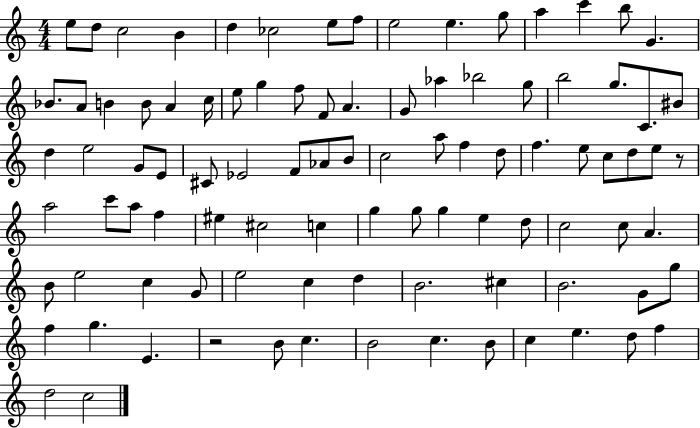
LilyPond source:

{
  \clef treble
  \numericTimeSignature
  \time 4/4
  \key c \major
  e''8 d''8 c''2 b'4 | d''4 ces''2 e''8 f''8 | e''2 e''4. g''8 | a''4 c'''4 b''8 g'4. | \break bes'8. a'8 b'4 b'8 a'4 c''16 | e''8 g''4 f''8 f'8 a'4. | g'8 aes''4 bes''2 g''8 | b''2 g''8. c'8. bis'8 | \break d''4 e''2 g'8 e'8 | cis'8 ees'2 f'8 aes'8 b'8 | c''2 a''8 f''4 d''8 | f''4. e''8 c''8 d''8 e''8 r8 | \break a''2 c'''8 a''8 f''4 | eis''4 cis''2 c''4 | g''4 g''8 g''4 e''4 d''8 | c''2 c''8 a'4. | \break b'8 e''2 c''4 g'8 | e''2 c''4 d''4 | b'2. cis''4 | b'2. g'8 g''8 | \break f''4 g''4. e'4. | r2 b'8 c''4. | b'2 c''4. b'8 | c''4 e''4. d''8 f''4 | \break d''2 c''2 | \bar "|."
}